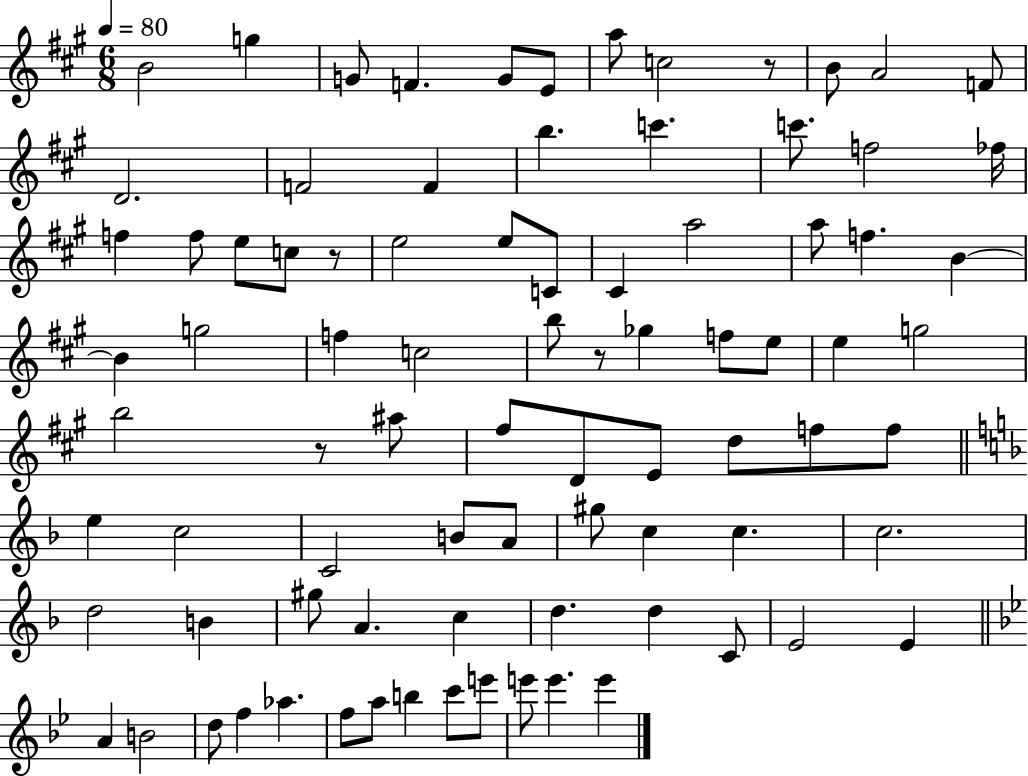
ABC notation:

X:1
T:
M:6/8
L:1/8
Q:1/4=80
K:A
B4 =g2 | =G =F3 =G E | a =c4 z | B A4 =F |
D6 | =F4 =F2 | b3 =c'3 | =c'3/2 =f4 _f/2 |
=f2 =f e =c z | e4 e =C | C2 a4 | a =f3 B2- |
B2 =g4 | =f2 =c4 | b z _g2 =f e | e2 =g4 |
b4 z ^a | f D E d =f =f ||
K:F
e2 c4 | C4 =B A | ^g c2 c3 | c6 |
d4 =B2 | ^g A3 c2 | d3 d2 C | E4 E2 ||
K:Bb
A2 =B4 | d f2 _a3 | f a =b2 c' =e' | =e' =e'3 =e'2 |]